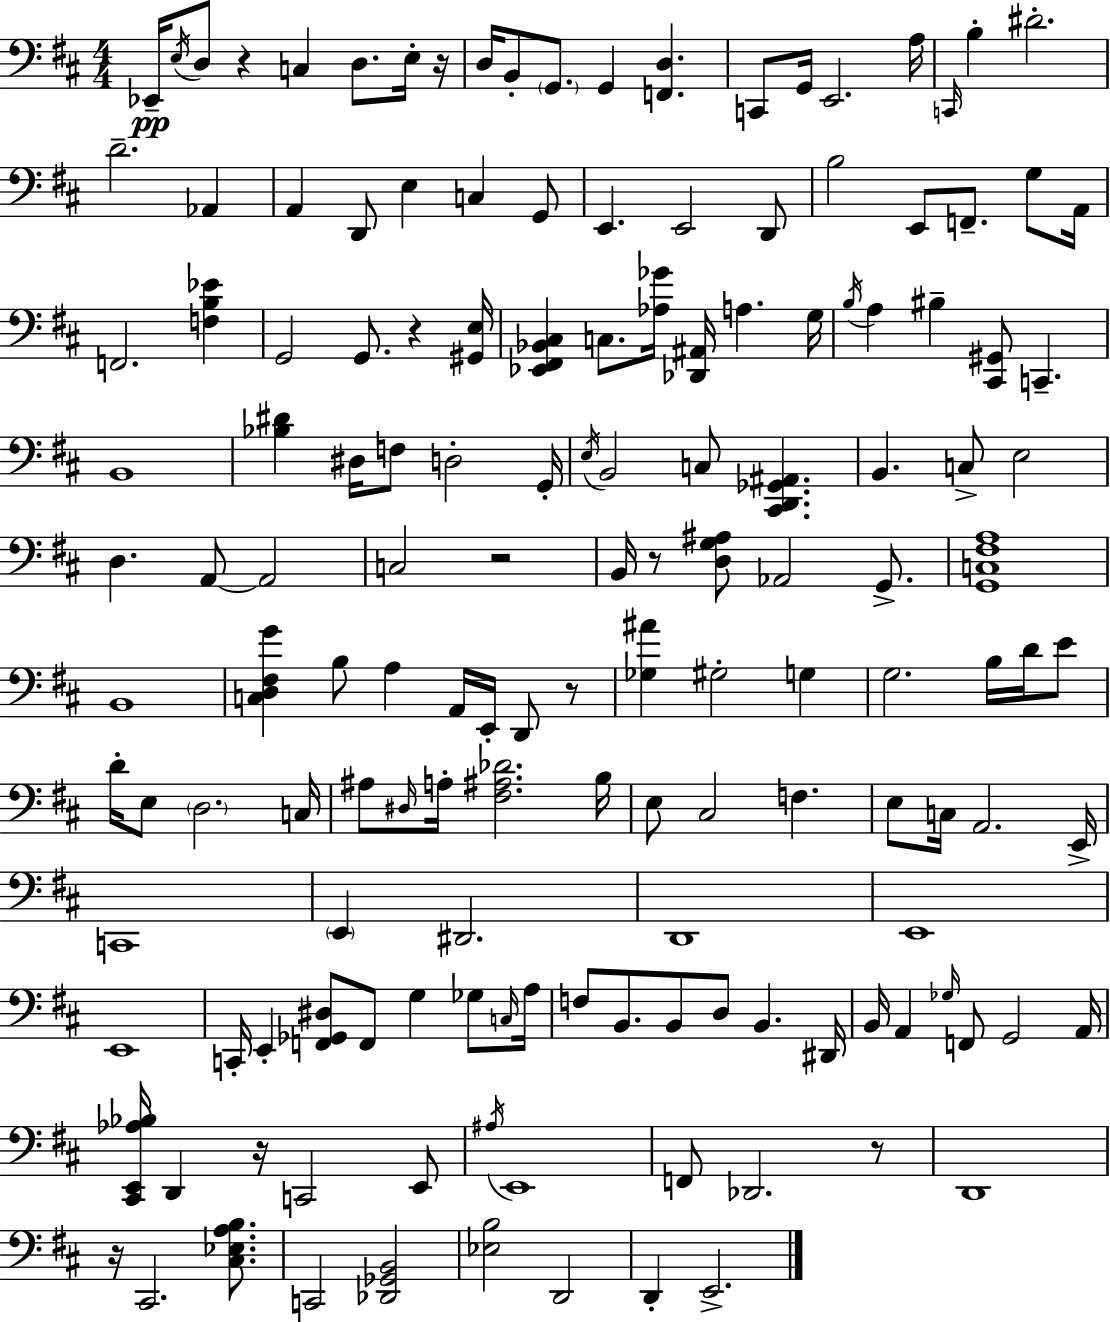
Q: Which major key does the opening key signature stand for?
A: D major